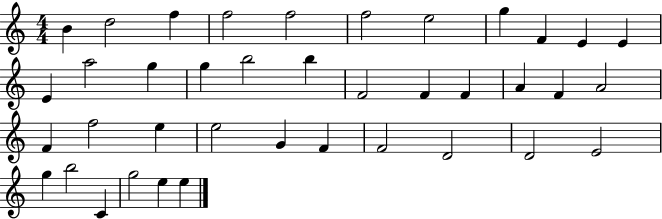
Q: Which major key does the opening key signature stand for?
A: C major